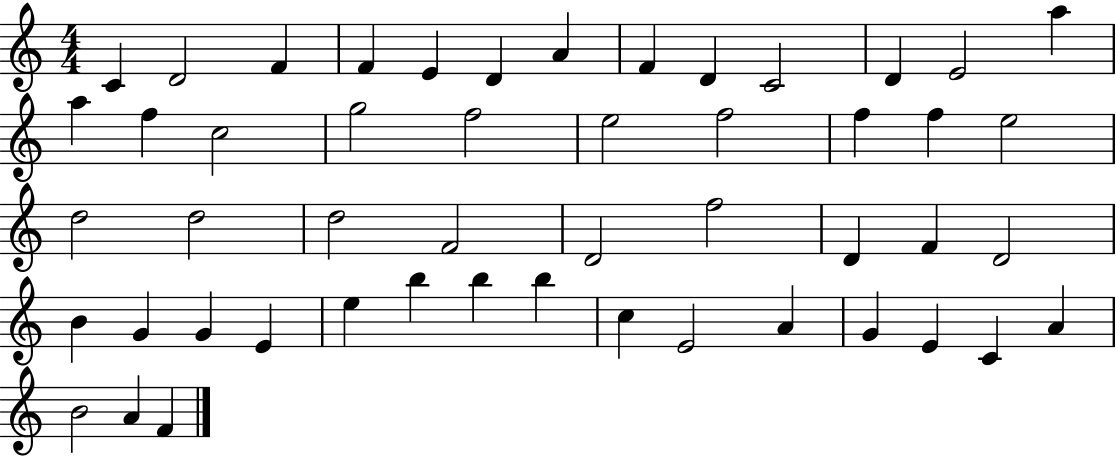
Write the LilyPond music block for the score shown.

{
  \clef treble
  \numericTimeSignature
  \time 4/4
  \key c \major
  c'4 d'2 f'4 | f'4 e'4 d'4 a'4 | f'4 d'4 c'2 | d'4 e'2 a''4 | \break a''4 f''4 c''2 | g''2 f''2 | e''2 f''2 | f''4 f''4 e''2 | \break d''2 d''2 | d''2 f'2 | d'2 f''2 | d'4 f'4 d'2 | \break b'4 g'4 g'4 e'4 | e''4 b''4 b''4 b''4 | c''4 e'2 a'4 | g'4 e'4 c'4 a'4 | \break b'2 a'4 f'4 | \bar "|."
}